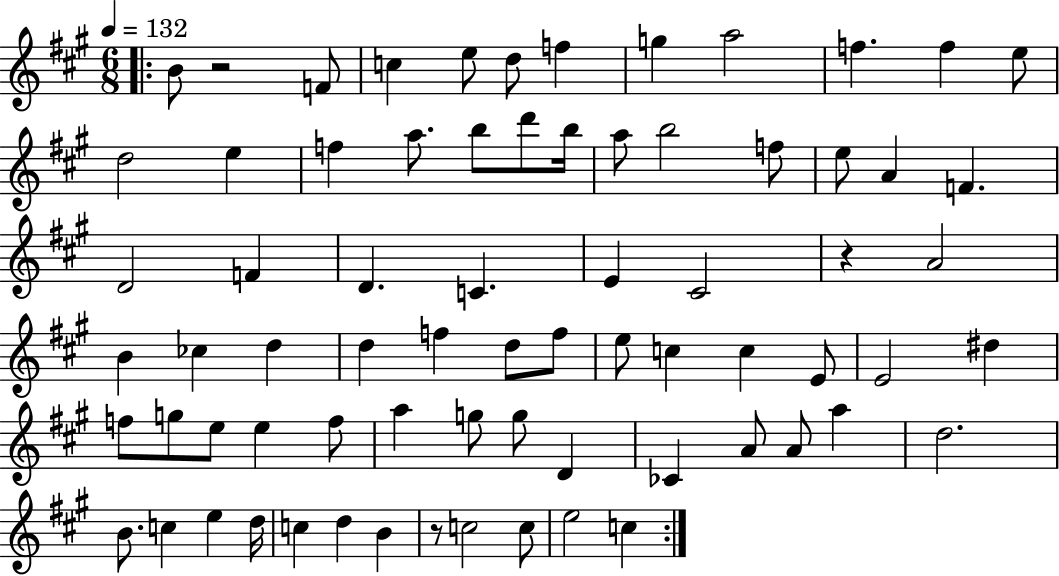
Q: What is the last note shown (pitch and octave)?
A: C5